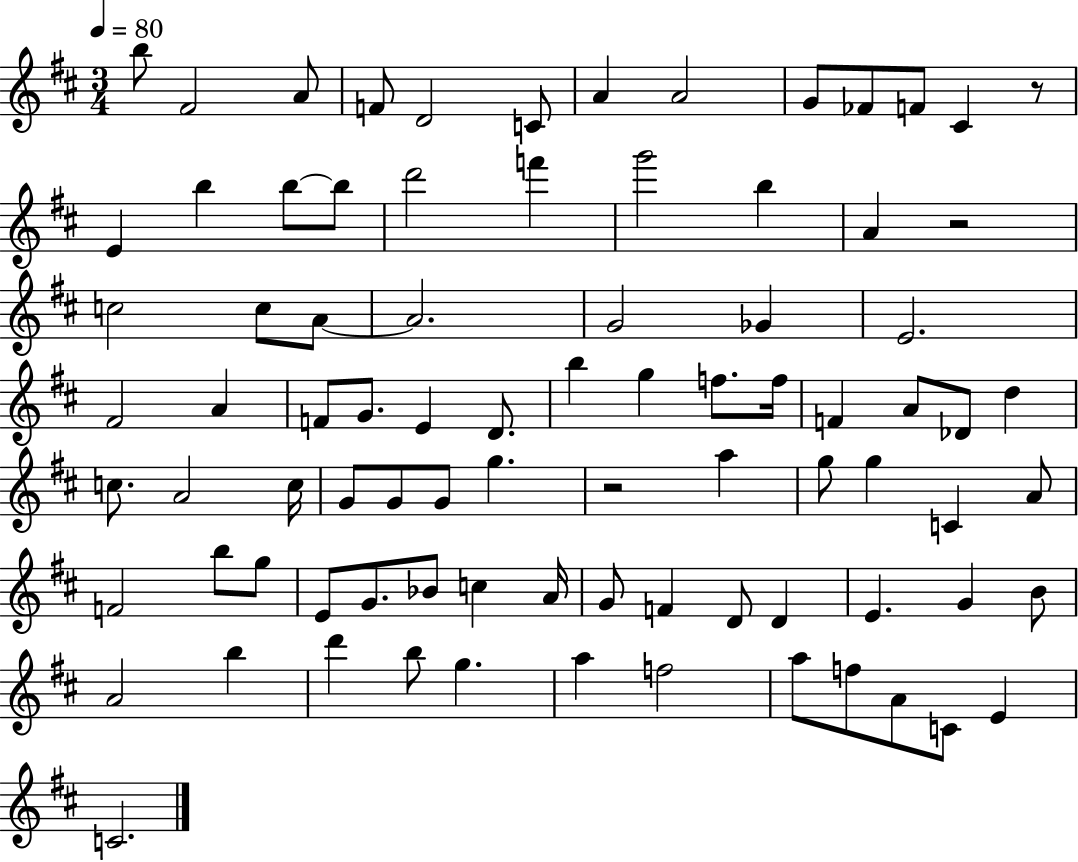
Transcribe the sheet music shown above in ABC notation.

X:1
T:
M:3/4
L:1/8
Q:1/4=80
K:D
b F4 A | =F D4 =C | A2 A4 | G _F =F C2 z |
E2 b2 b- b | d'4 =f'2 | g'4 b2 | A2 z4 |
=c4 =c A- | A6 | G4 _G2 | E6 |
F4 A2 | =F G3/2 E2 D3/2 | b2 g2 =f3/2 =f/2 | =F2 A _D =d2 |
=c3/2 A4 =c/2 | G G G g3 | z4 a2 | g g2 =C2 A |
=F4 b g | E G3/2 _B =c2 A/2 | G =F2 D D2 | E3 G2 B |
A4 b2 | d'2 b g3 | a2 =f4 | a =f A =C E2 |
=C6 |]